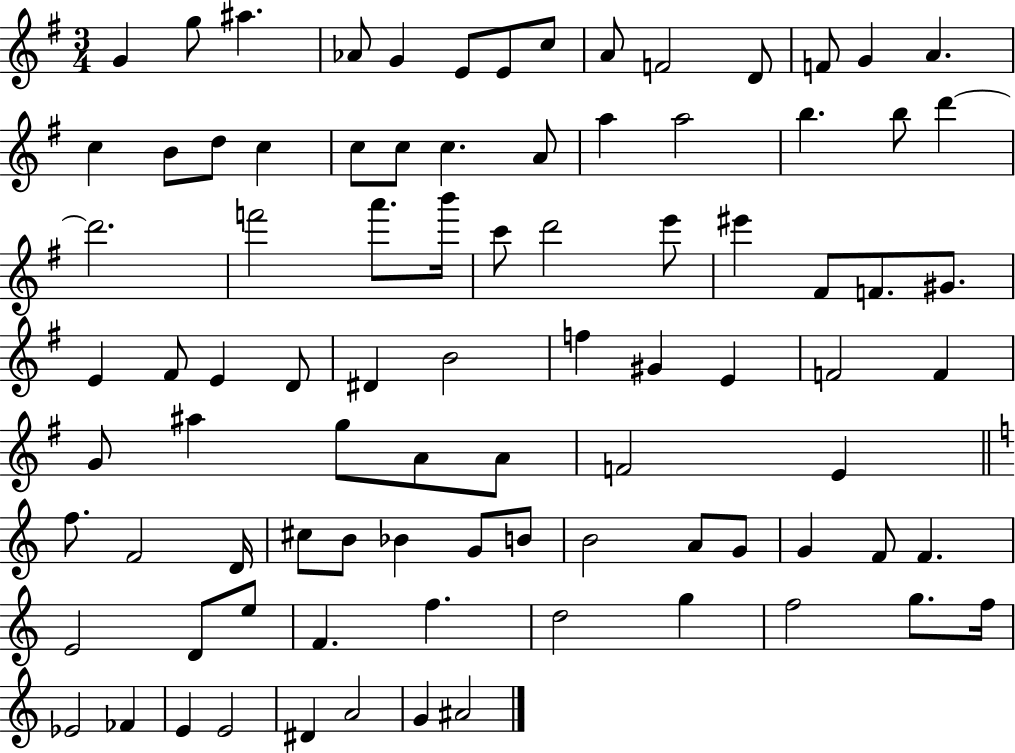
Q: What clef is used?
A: treble